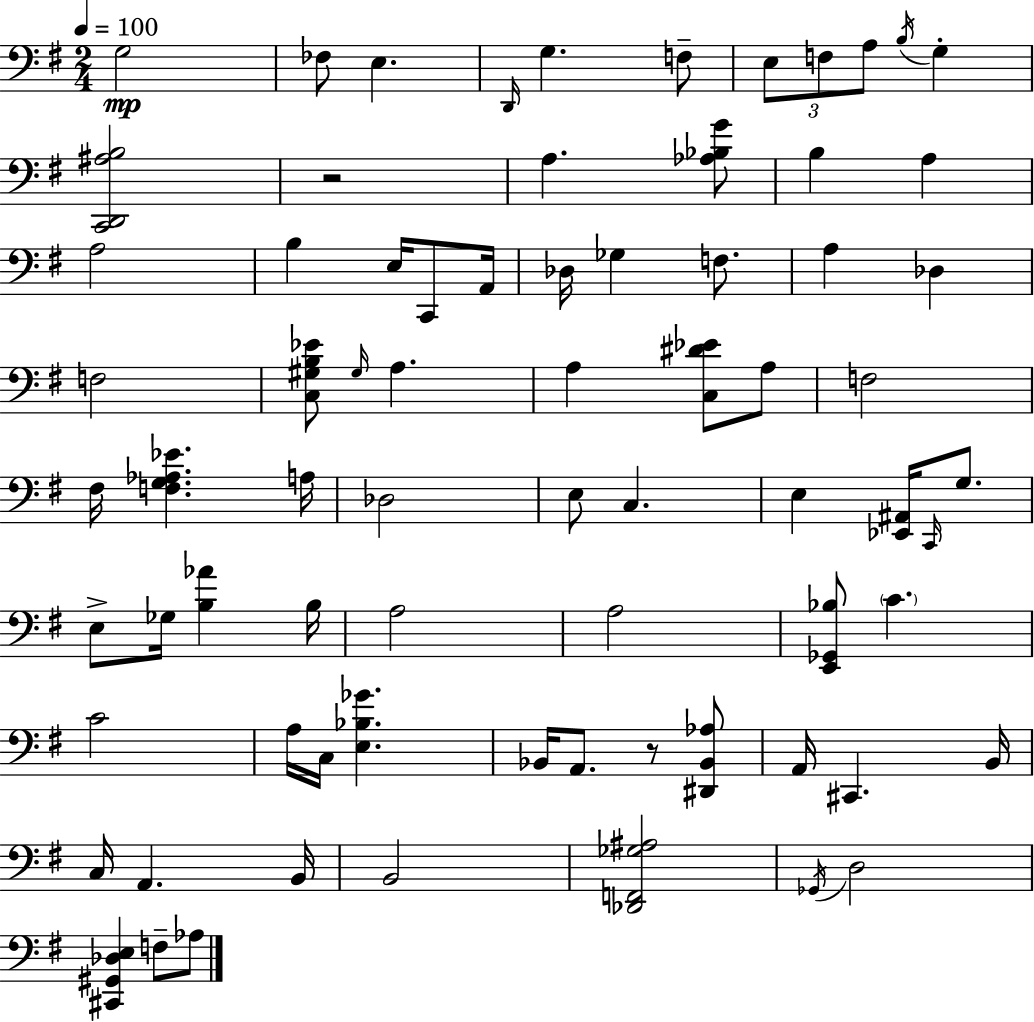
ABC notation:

X:1
T:
M:2/4
L:1/8
Q:1/4=100
K:G clef=bass
!mp!G,4 | _F, E,3 | {D,,/2} G,3 !tenuto!=F, | (3E, =F, A, {/B,/2} .G,2 |
[C,,D,,^A,B,]4 | z4 | A,3 [_A,_B,G] | B,2 A,2 |
A,4 | B,2 E,/2 C,, A,,/2 | _D,/2 _G,2 =F,3/2 | A,2 _D,2 |
=F,4 | [C,^G,B,_E] {^G,/2} A,3 | A,2 [C,^D_E] A, | =F,4 |
F,/2 [=F,G,_A,_E]3 =A,/2 | _D,4 | E, C,3 | E,2 [_E,,^A,,]/2 {C,,/2} G,3/2 |
!accent!E, _G,/2 [B,_A]2 B,/2 | A,4 | A,4 | [E,,_G,,_B,] C3 |
C4 | A,/2 C,/2 [E,_B,_G]3 | _B,,/2 A,,3/2 z [^D,,_B,,_A,] | A,,/2 ^C,,3 B,,/2 |
C,/2 A,,3 B,,/2 | B,,4 | [_D,,=F,,_G,^A,]4 | {/_G,,/2} D,4 |
[^C,,^G,,_D,E,]2 !tenuto!=F, _A, |]